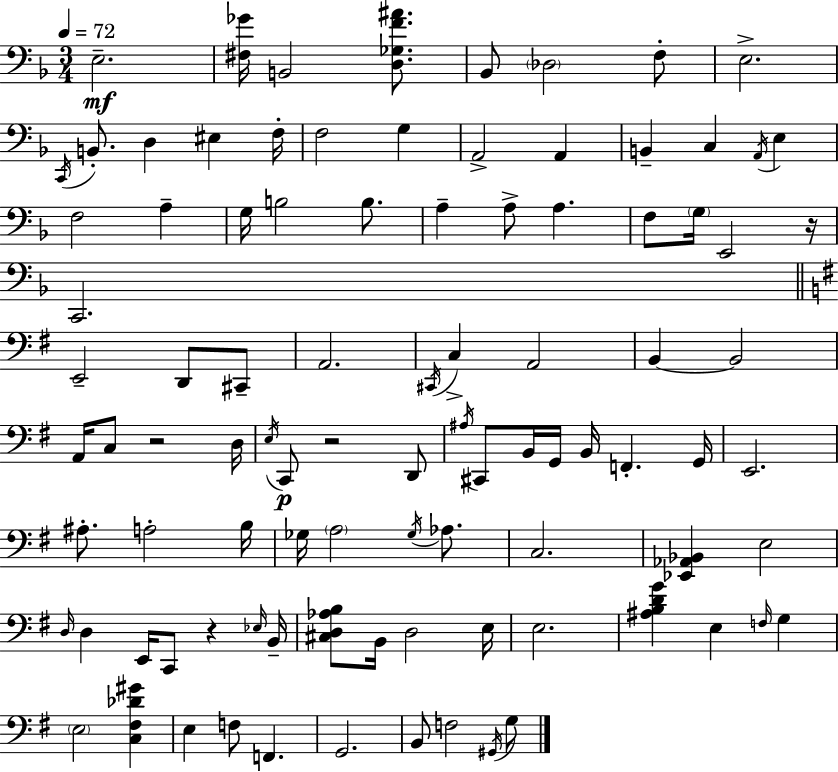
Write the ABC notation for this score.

X:1
T:
M:3/4
L:1/8
Q:1/4=72
K:F clef=bass
!mf!!tenuto!E,6 | [^F,_G]/2 =B,,4 [D,_G,=F^A]3/2 | B,, _D,4 .F, | !accent!E,6 |
{/C,,/2} .=B,,3/2 D,2 ^E,2 .F,/2 | F,4 G,2 | !accent!A,,4 A,,2 | !tenuto!=B,,2 C,2 {/A,,/2} E,2 |
F,4 !tenuto!A,2 | G,/2 =B,4 =B,3/2 | !tenuto!A,2 !accent!A, A,3 | F, G,/2 E,,4 z/2 |
C,,6 ||
K:G clef=bass
!tenuto!E,,4 D,, !tenuto!^C,, | A,,6 | {/^C,,/2} !accent!=C,2 A,,4 | B,,2- B,,4 |
A,,/2 C, z4 D,/2 | {/E,/2} !p!C,, z4 D,, | {/^A,/2} ^C,, B,,/2 G,,/2 B,,/2 .=F,,3 G,,/2 | E,,6 |
.^A,3/2 .=A,4 B,/2 | _G,/2 A,4 {/_G,/2} _A,3/2 | C,6 | [_E,,_A,,_B,,]2 =E,4 |
{D,/2} D,2 E,,/2 C,, z2 {_E,/2} !tenuto!B,,/2 | [^C,D,_A,B,] B,,/2 D,4 E,/2 | E,6 | [^A,B,DG]2 E,2 {=F,/2} G,2 |
E,4 [C,F,_D^G]2 | E,2 =F, =F,,3 | G,,6 | B,, =F,4 {/^G,,/2} =G, |]